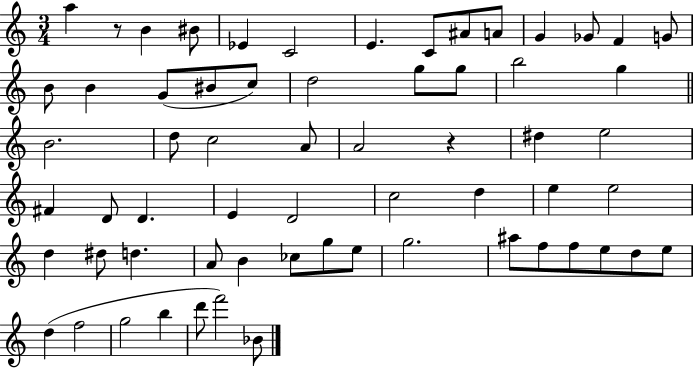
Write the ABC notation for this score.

X:1
T:
M:3/4
L:1/8
K:C
a2 z B2 ^B | _E2 C4 | E3 C ^A =A | G2 _G F2 =G |
B B2 (G ^B c) | d4 g g | b4 g2 ||
K:C
B6 | d c4 A | A4 z2 | ^d2 e4 |
^F2 D D3 | E2 D4 | c4 d2 | e2 e4 |
d2 ^d =d3 | A B2 _c g e | g6 | ^a f f e d e |
(d2 f4 | g4 b2 | d' f'4) _B |]